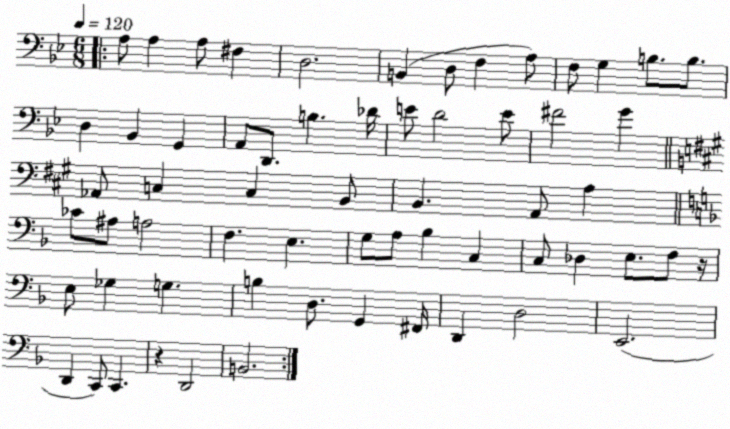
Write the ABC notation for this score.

X:1
T:
M:6/8
L:1/8
Q:1/4=120
K:Bb clef=bass
|: A, A,2 A, ^F,2 | D,6 | (=B,,2 D, F,2 A,) | F, G,2 =B,3/2 =B,3/2 |
D,2 B,,2 G,,2 | A,, D,,3/2 =B,3 _D/2 | =E D4 =E | ^F4 G2 ||
K:A clef=bass
_A,, =C,2 =C,2 B,, | B,,3 A,, A,2 ||
K:F clef=bass
_C ^A, =A,4 | F,3 E,3 | G, A, B,2 C,2 | C, _D,2 E,3/2 F, z/2 |
E, _G,2 =G,3 | =B,2 D,3/2 G,,2 ^F,,/2 | D,,2 D,4 | (E,,6 |
D,,2 C,,) C,,3 | z2 D,,4 | =B,,6 :|